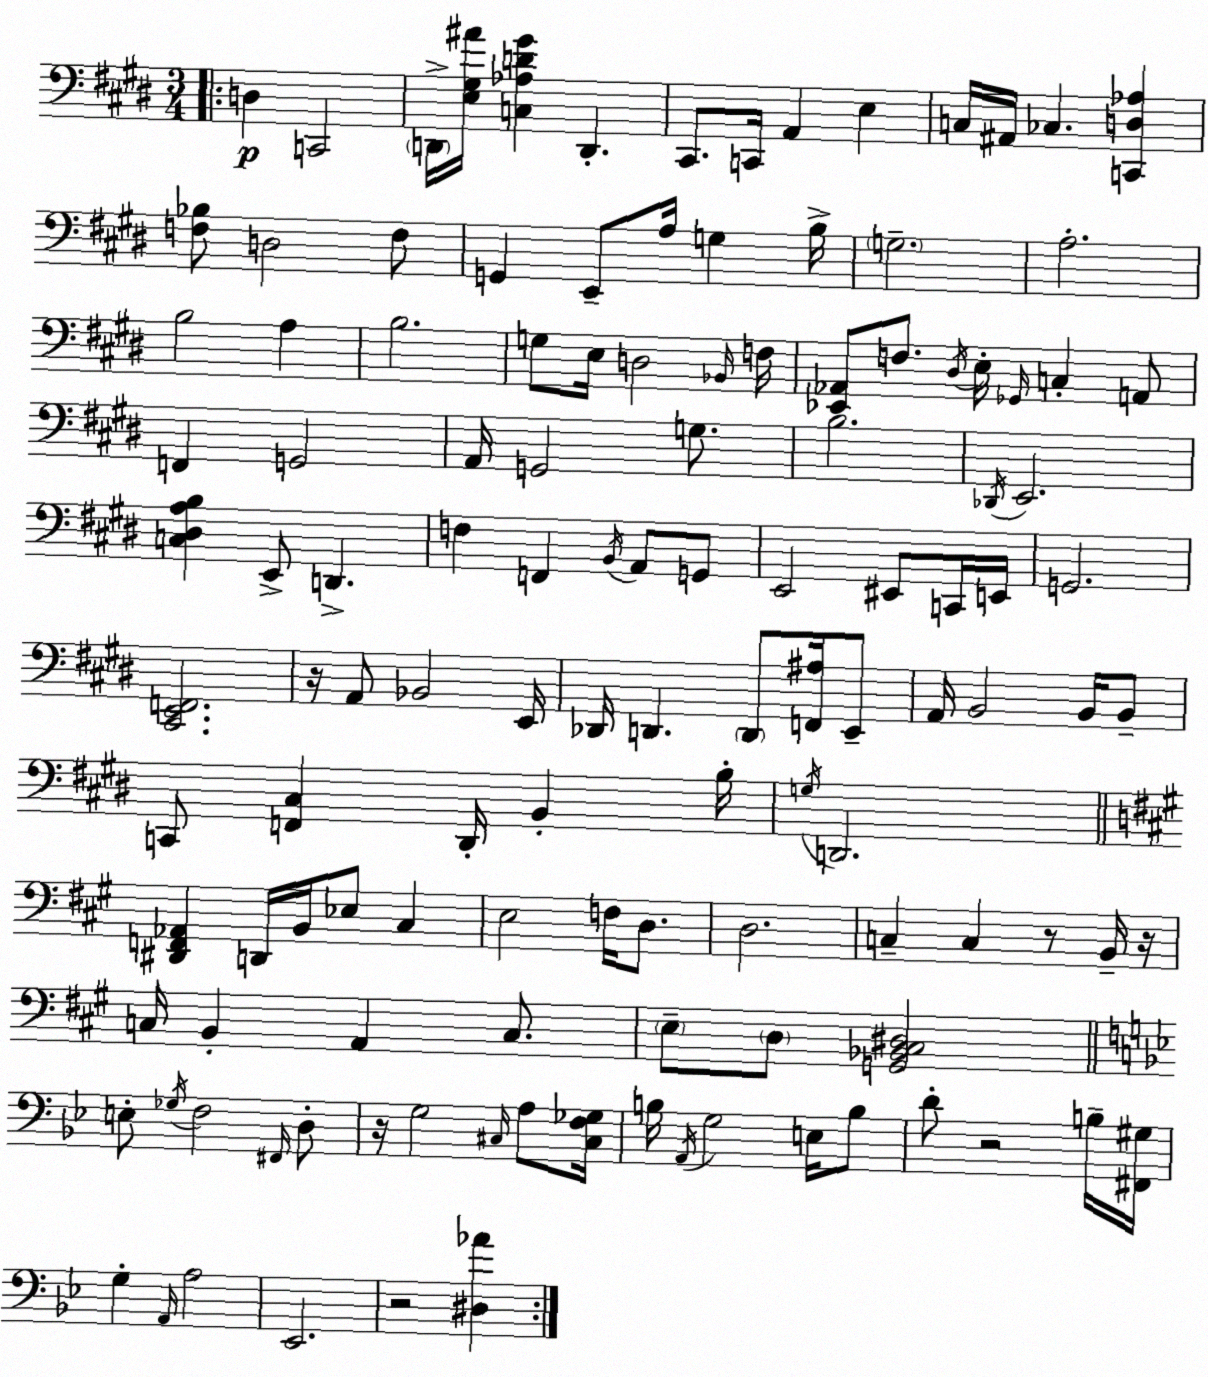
X:1
T:
M:3/4
L:1/8
K:E clef=bass
|: !p!=D,2 =C,,4 | !accent!=D,,/2 [E,G,^A]/2 [=C,_A,=DG]2 .=D,,3 | C,,3/2 =C,,/2 A,,2 E,2 | =C,/2 ^A,,/2 _C,3 [=C,,=D,_A,]2 |
[=F,_B,] =D,4 =F, | =G,,2 !tenuto!E,, A,/2 =G,2 !accent!B,/2 | !tenuto!=G,6 | .A,6 |
B,4 A,2 | B,6 | =G, E,/2 =D,4 {_B,,/2} =F,/2 | [_E,,_A,,] =F,3/2 {/D,/2} .=E,/2 {_G,,/2} .=C,2 =A,, |
=F,,2 =G,,4 | A,,/2 =G,,4 =G,3/2 | B,6 | {/_D,,/2} E,,6 |
[=C,D,A,B,]2 !accent!E,, !accent!=D,,3 | =F,2 =F,,2 {/B,,/2} A,, =G,, | E,,4 ^E,, =C,,/2 =E,,/2 | =G,,6 |
[C,,E,,=F,,]6 | z/2 A,, _B,,4 E,,/2 | _D,,/2 =D,,3 =D,, [=F,,^A,]/2 !tenuto!E,, | A,,/2 B,,4 B,,/2 !tenuto!B,, |
=C,, [=F,,^C,]2 .D,,/2 .B,,2 .B,/2 | {/=G,/2} =D,,6 ||
K:A clef=bass
[^D,,=F,,_A,,]2 =D,,/2 B,,/2 _E, C,2 | E,4 =F,/2 D,3/2 | D,6 | !tenuto!=C,2 =C,2 z !tenuto!B,,/2 z/2 |
=C,/2 .B,,2 A,,2 =C,3/2 | !tenuto!E, D, [=G,,_B,,C,^D,]4 ||
K:Bb clef=bass
.=E, {/_G,/2} F,4 {^F,,/2} .D, | z/2 G,4 {^C,/2} A, [^C,F,_G,]/2 | =B,/2 {/A,,/2} G,4 =E,/2 =B, | .D z4 !tenuto!=B,/2 [^F,,^G,]/2 |
.G,2 {A,,/2} A,4 | E,,6 | z4 [^D,_A]2 :|